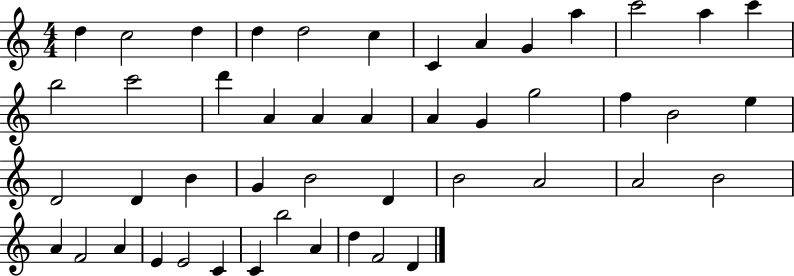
X:1
T:
M:4/4
L:1/8
K:C
d2 c4 d2 | d2 d4 c2 | C2 A2 G2 a2 | c'4 a2 c'2 |
b4 c'4 | d'2 A2 A2 A2 | A2 G2 g4 | f2 B4 e2 |
D4 D2 B2 | G2 B4 D2 | B4 A4 | A4 B4 |
A2 F4 A2 | E2 E4 C2 | C2 b4 A2 | d2 F4 D2 |]